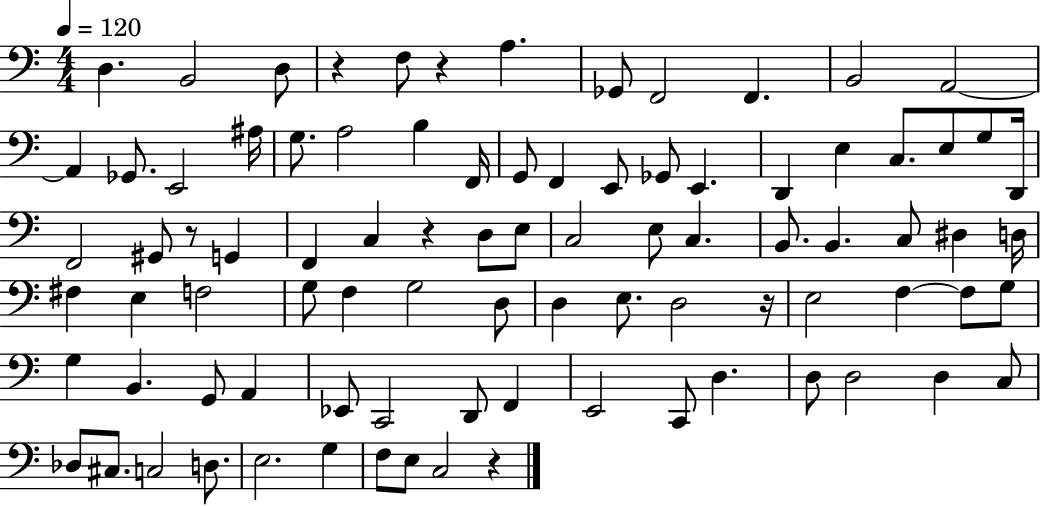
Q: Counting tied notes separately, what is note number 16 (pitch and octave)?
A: A3